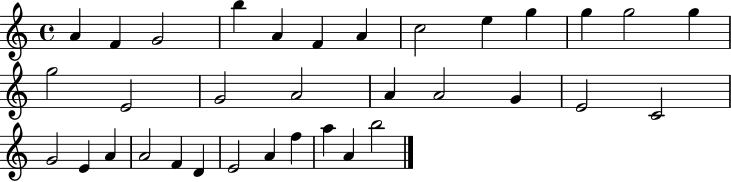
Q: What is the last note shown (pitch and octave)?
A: B5